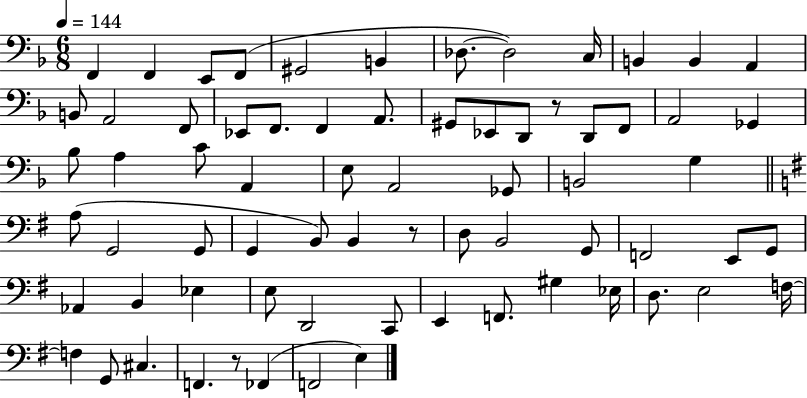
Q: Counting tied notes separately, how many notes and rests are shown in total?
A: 70